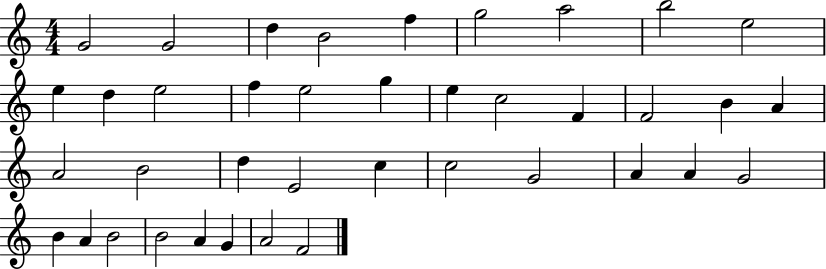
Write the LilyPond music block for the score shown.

{
  \clef treble
  \numericTimeSignature
  \time 4/4
  \key c \major
  g'2 g'2 | d''4 b'2 f''4 | g''2 a''2 | b''2 e''2 | \break e''4 d''4 e''2 | f''4 e''2 g''4 | e''4 c''2 f'4 | f'2 b'4 a'4 | \break a'2 b'2 | d''4 e'2 c''4 | c''2 g'2 | a'4 a'4 g'2 | \break b'4 a'4 b'2 | b'2 a'4 g'4 | a'2 f'2 | \bar "|."
}